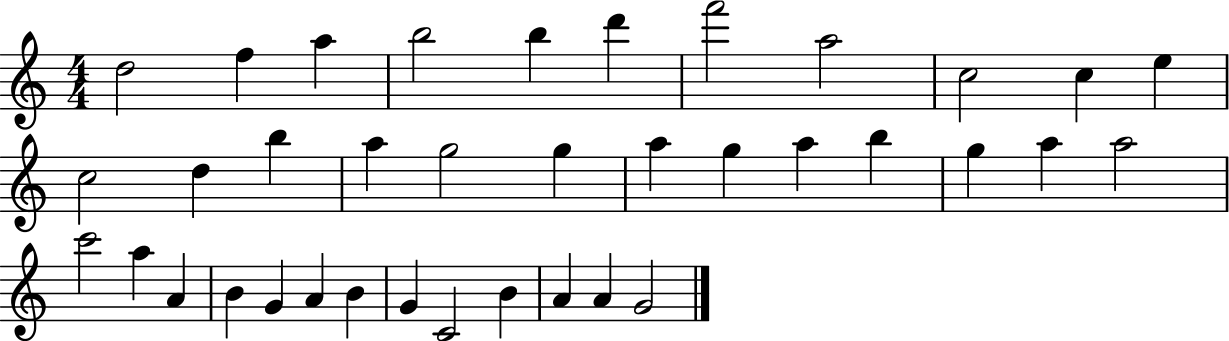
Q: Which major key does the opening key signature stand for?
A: C major